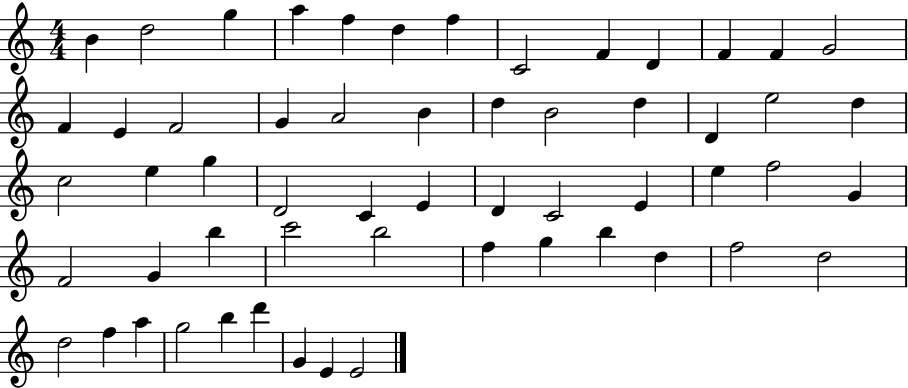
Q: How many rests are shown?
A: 0